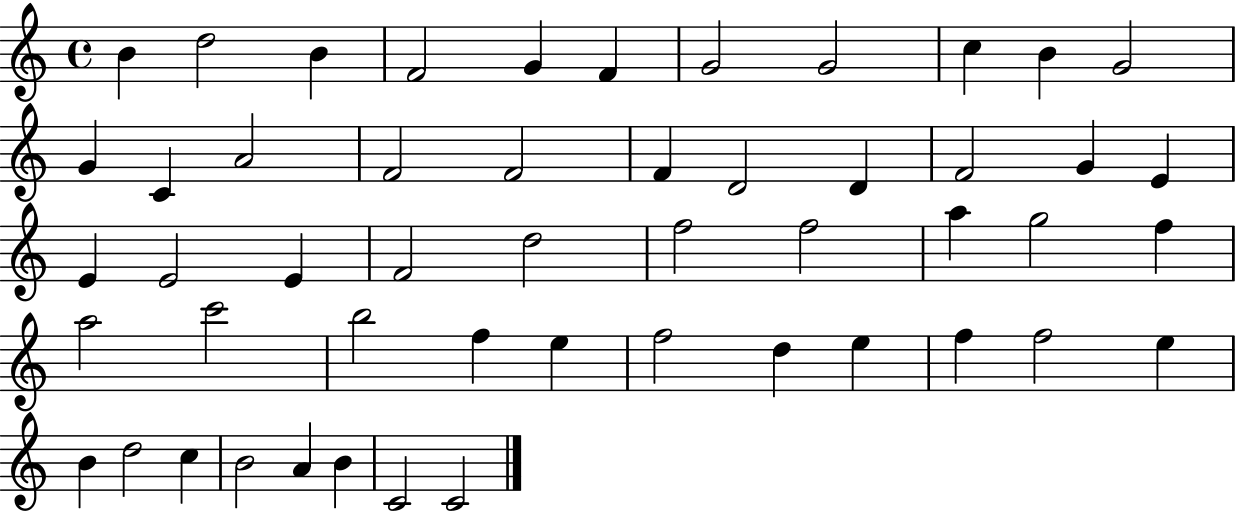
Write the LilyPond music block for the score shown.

{
  \clef treble
  \time 4/4
  \defaultTimeSignature
  \key c \major
  b'4 d''2 b'4 | f'2 g'4 f'4 | g'2 g'2 | c''4 b'4 g'2 | \break g'4 c'4 a'2 | f'2 f'2 | f'4 d'2 d'4 | f'2 g'4 e'4 | \break e'4 e'2 e'4 | f'2 d''2 | f''2 f''2 | a''4 g''2 f''4 | \break a''2 c'''2 | b''2 f''4 e''4 | f''2 d''4 e''4 | f''4 f''2 e''4 | \break b'4 d''2 c''4 | b'2 a'4 b'4 | c'2 c'2 | \bar "|."
}